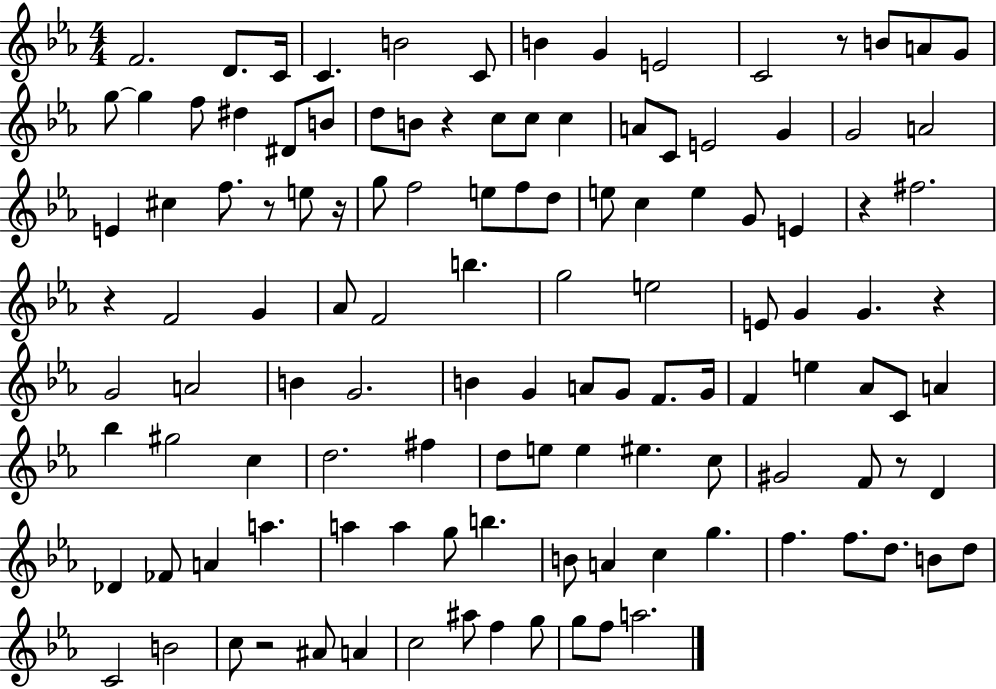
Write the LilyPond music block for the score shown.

{
  \clef treble
  \numericTimeSignature
  \time 4/4
  \key ees \major
  f'2. d'8. c'16 | c'4. b'2 c'8 | b'4 g'4 e'2 | c'2 r8 b'8 a'8 g'8 | \break g''8~ g''4 f''8 dis''4 dis'8 b'8 | d''8 b'8 r4 c''8 c''8 c''4 | a'8 c'8 e'2 g'4 | g'2 a'2 | \break e'4 cis''4 f''8. r8 e''8 r16 | g''8 f''2 e''8 f''8 d''8 | e''8 c''4 e''4 g'8 e'4 | r4 fis''2. | \break r4 f'2 g'4 | aes'8 f'2 b''4. | g''2 e''2 | e'8 g'4 g'4. r4 | \break g'2 a'2 | b'4 g'2. | b'4 g'4 a'8 g'8 f'8. g'16 | f'4 e''4 aes'8 c'8 a'4 | \break bes''4 gis''2 c''4 | d''2. fis''4 | d''8 e''8 e''4 eis''4. c''8 | gis'2 f'8 r8 d'4 | \break des'4 fes'8 a'4 a''4. | a''4 a''4 g''8 b''4. | b'8 a'4 c''4 g''4. | f''4. f''8. d''8. b'8 d''8 | \break c'2 b'2 | c''8 r2 ais'8 a'4 | c''2 ais''8 f''4 g''8 | g''8 f''8 a''2. | \break \bar "|."
}